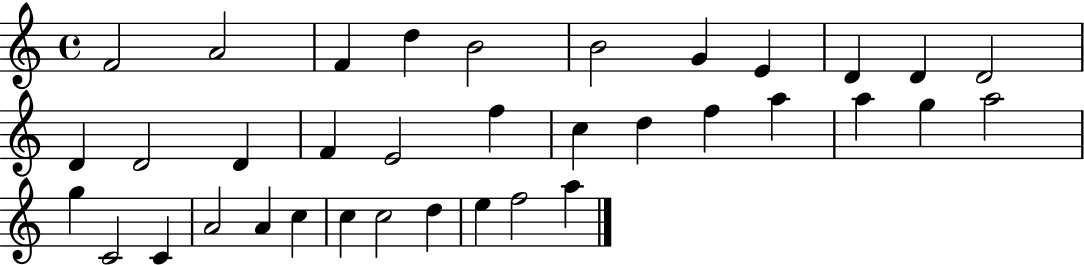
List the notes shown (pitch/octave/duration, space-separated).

F4/h A4/h F4/q D5/q B4/h B4/h G4/q E4/q D4/q D4/q D4/h D4/q D4/h D4/q F4/q E4/h F5/q C5/q D5/q F5/q A5/q A5/q G5/q A5/h G5/q C4/h C4/q A4/h A4/q C5/q C5/q C5/h D5/q E5/q F5/h A5/q